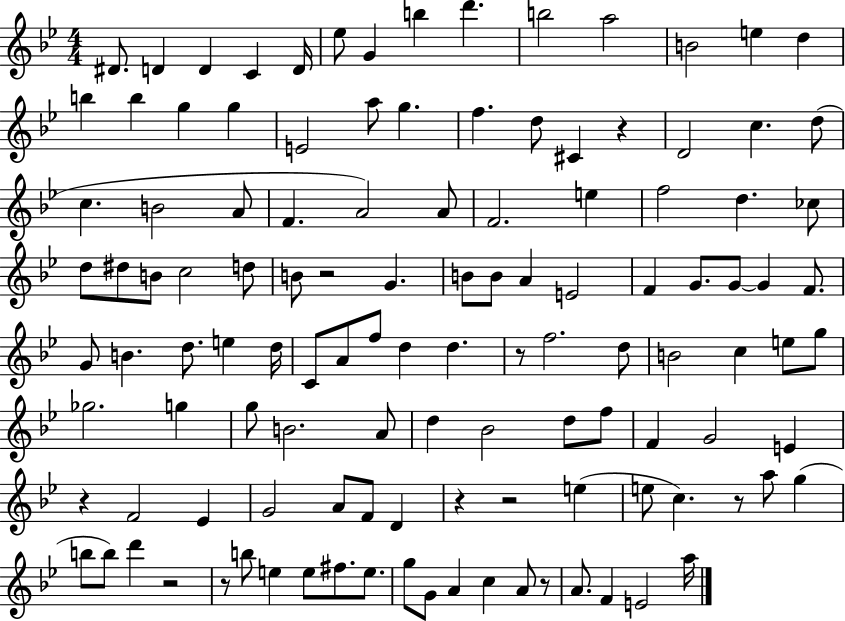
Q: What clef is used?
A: treble